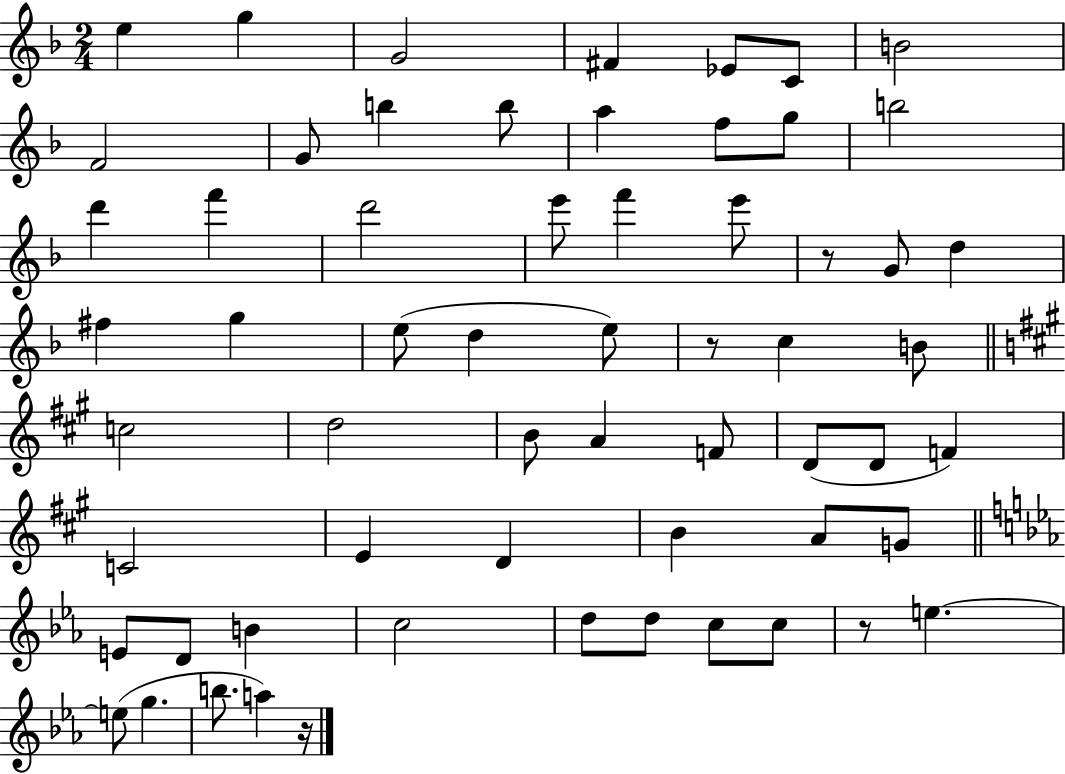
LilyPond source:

{
  \clef treble
  \numericTimeSignature
  \time 2/4
  \key f \major
  e''4 g''4 | g'2 | fis'4 ees'8 c'8 | b'2 | \break f'2 | g'8 b''4 b''8 | a''4 f''8 g''8 | b''2 | \break d'''4 f'''4 | d'''2 | e'''8 f'''4 e'''8 | r8 g'8 d''4 | \break fis''4 g''4 | e''8( d''4 e''8) | r8 c''4 b'8 | \bar "||" \break \key a \major c''2 | d''2 | b'8 a'4 f'8 | d'8( d'8 f'4) | \break c'2 | e'4 d'4 | b'4 a'8 g'8 | \bar "||" \break \key ees \major e'8 d'8 b'4 | c''2 | d''8 d''8 c''8 c''8 | r8 e''4.~ | \break e''8( g''4. | b''8. a''4) r16 | \bar "|."
}